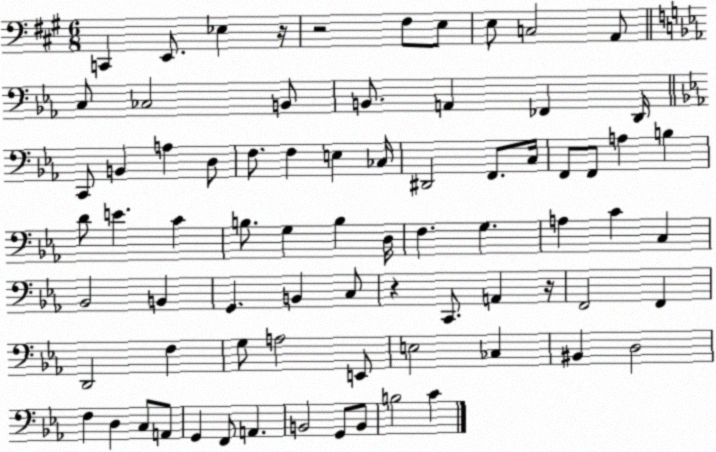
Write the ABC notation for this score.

X:1
T:
M:6/8
L:1/8
K:A clef=bass
=C,,2 E,,3/2 _E,2 z/2 | z4 F, E, | E, =C,4 A,, ||
K:Cm clef=bass
C, _C,4 =B,, | =B,,3/2 =A,,2 _F,,2 D,,/2 ||
K:Eb clef=bass
C,, =B,,2 =A,2 D, | F,3/2 F,2 =E,2 _C,/2 | ^D,,4 F,,3/2 C,/2 | F,, F,, =A,2 =B,2 |
D =E3 C2 | =B,3/2 G,2 =B,2 D,/2 | F,3 G,3 | =A,2 C2 C,2 |
B,,4 =B,,2 | G,,3 =B,,2 C, | z2 C,,3/2 =A,,2 z/2 | F,,4 F,,2 |
D,,4 F,2 | G, =A,4 =E,, | =E,4 _C,2 | ^B,,2 D,4 |
F,2 D,2 C, =A,, | G,,2 F,, =A,,3 | =B,,4 G,, =B,, | =B,4 C2 |]